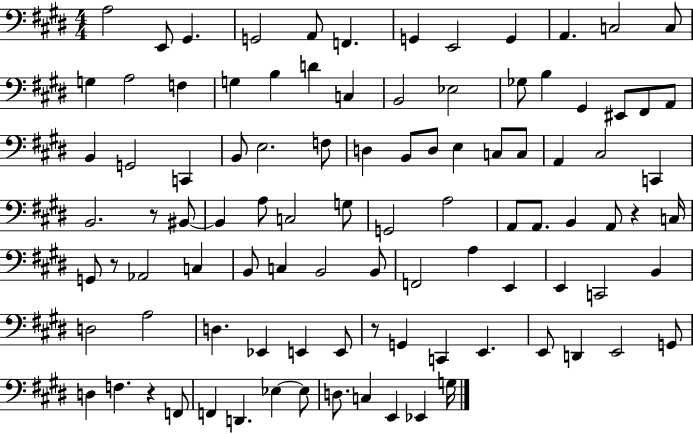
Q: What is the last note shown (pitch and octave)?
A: G3